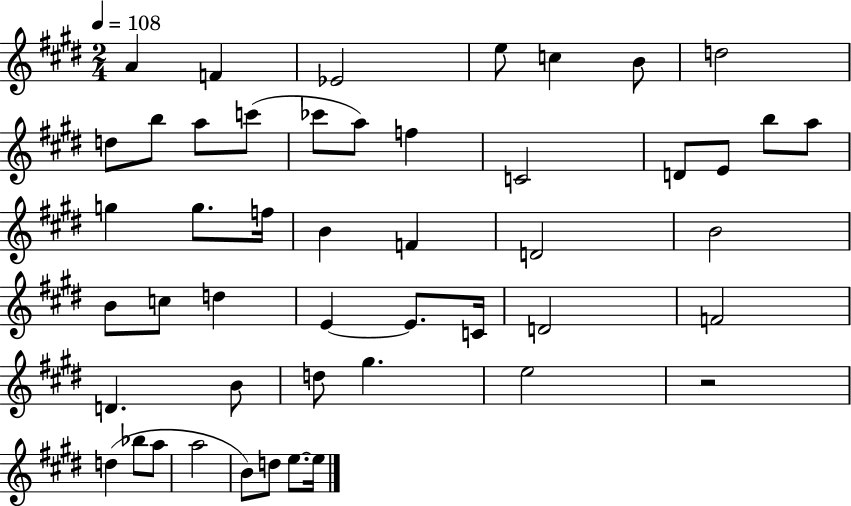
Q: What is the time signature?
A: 2/4